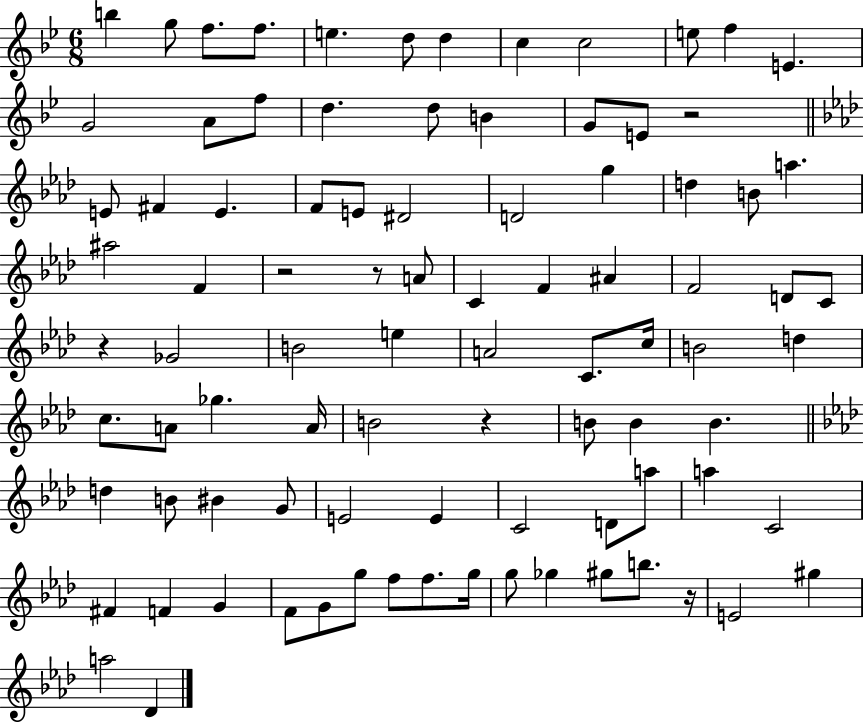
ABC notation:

X:1
T:
M:6/8
L:1/8
K:Bb
=b2 g f3/2 f3/2 | =e3 d d2 | c2 c4 | =e f2 =E3 |
G4 A f | d3 d =B2 | G =E z4 ||
K:Ab
=E ^F2 =E3 | F =E ^D4 | =D4 g2 | =d2 =B =a3 |
^a4 F2 | z4 z =A | C2 F2 ^A2 | F4 =D C |
z2 _G4 | =B4 =e2 | =A4 C3/2 c/2 | =B4 =d2 |
c3/2 =A _g3 =A/2 | =B4 z2 | =B =B2 =B3 ||
K:Fm
=d2 =B ^B2 G | =E4 =E2 | C4 =D =a | =a2 C4 |
^F2 =F2 G2 | F G g f f3/2 g/2 | g _g2 ^g =b3/2 z/2 | =E4 ^g2 |
=a4 D2 |]